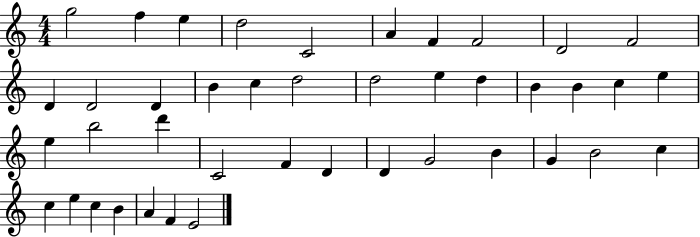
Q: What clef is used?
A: treble